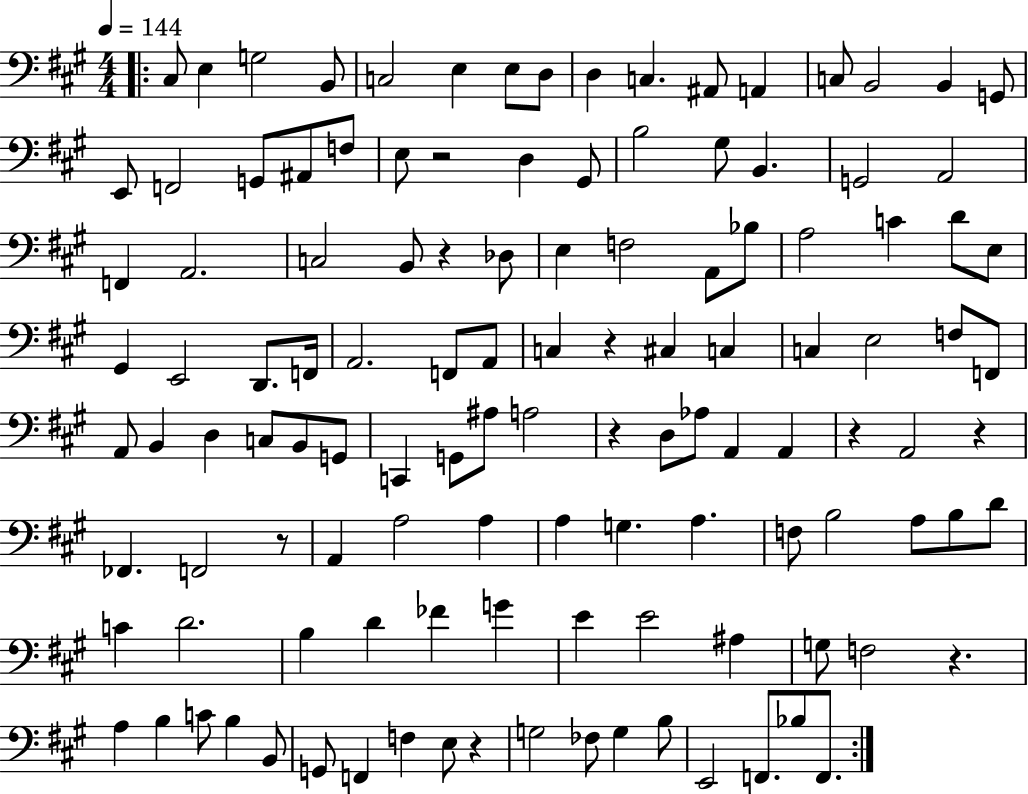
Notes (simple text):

C#3/e E3/q G3/h B2/e C3/h E3/q E3/e D3/e D3/q C3/q. A#2/e A2/q C3/e B2/h B2/q G2/e E2/e F2/h G2/e A#2/e F3/e E3/e R/h D3/q G#2/e B3/h G#3/e B2/q. G2/h A2/h F2/q A2/h. C3/h B2/e R/q Db3/e E3/q F3/h A2/e Bb3/e A3/h C4/q D4/e E3/e G#2/q E2/h D2/e. F2/s A2/h. F2/e A2/e C3/q R/q C#3/q C3/q C3/q E3/h F3/e F2/e A2/e B2/q D3/q C3/e B2/e G2/e C2/q G2/e A#3/e A3/h R/q D3/e Ab3/e A2/q A2/q R/q A2/h R/q Fb2/q. F2/h R/e A2/q A3/h A3/q A3/q G3/q. A3/q. F3/e B3/h A3/e B3/e D4/e C4/q D4/h. B3/q D4/q Fb4/q G4/q E4/q E4/h A#3/q G3/e F3/h R/q. A3/q B3/q C4/e B3/q B2/e G2/e F2/q F3/q E3/e R/q G3/h Fb3/e G3/q B3/e E2/h F2/e. Bb3/e F2/e.